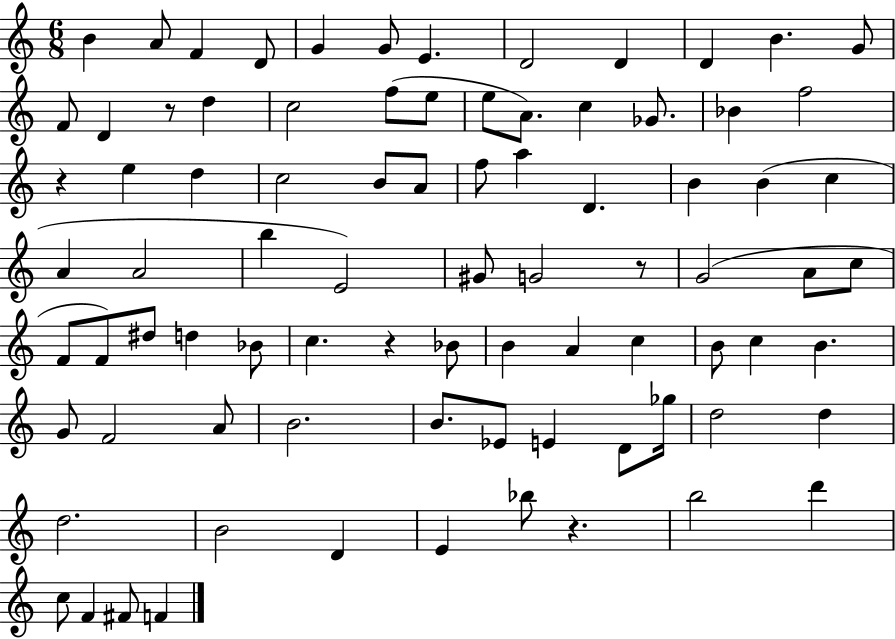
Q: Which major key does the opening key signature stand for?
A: C major